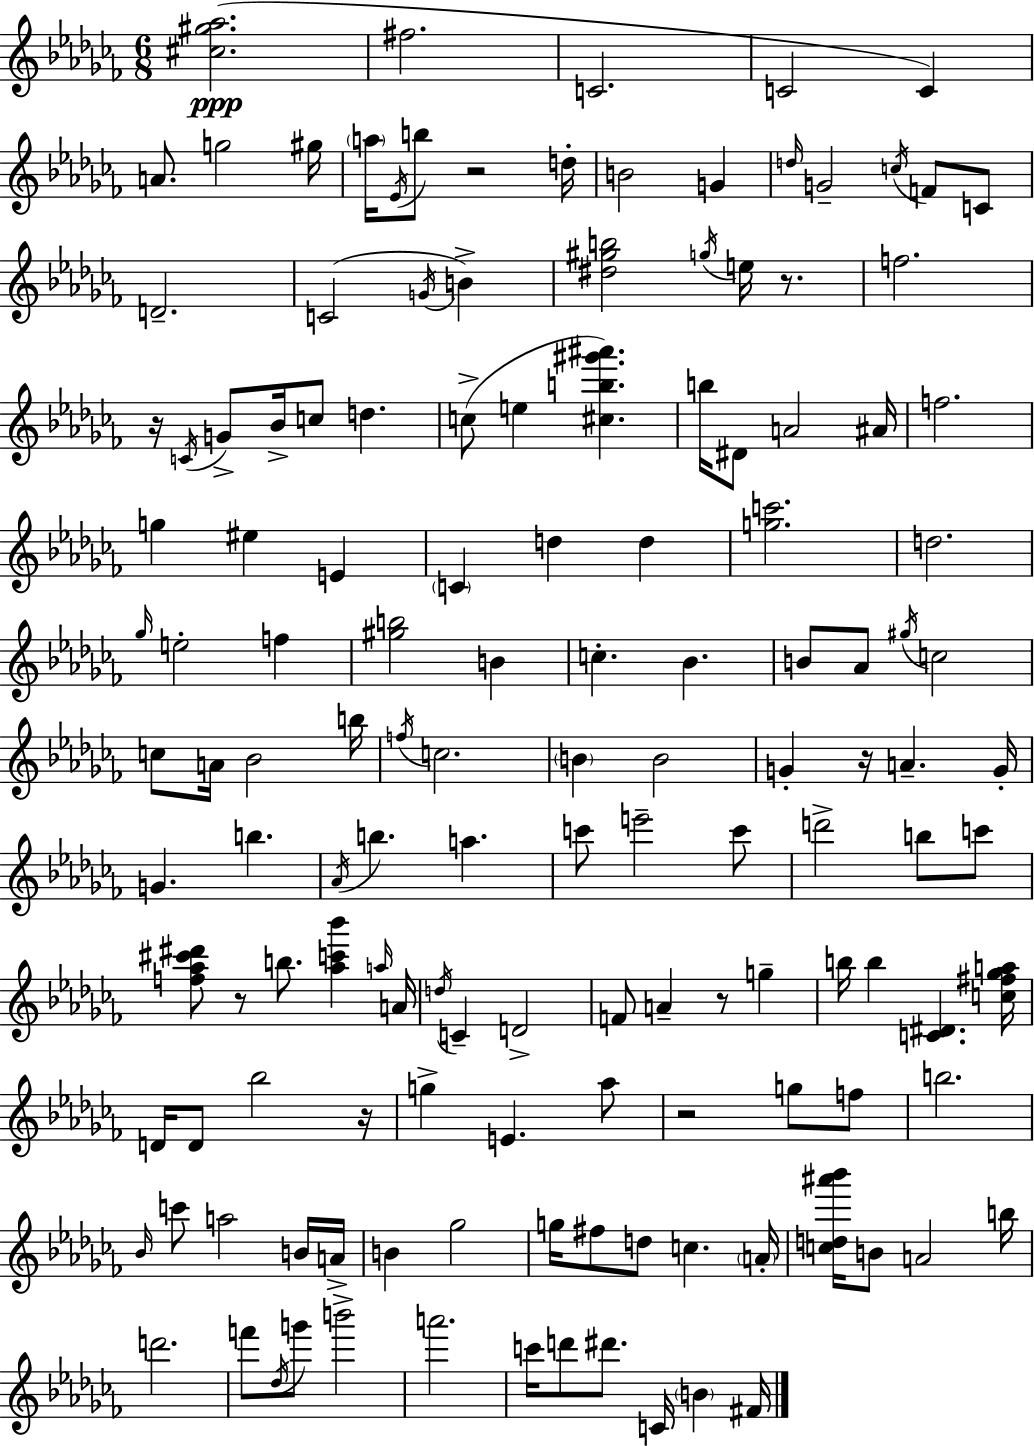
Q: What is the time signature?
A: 6/8